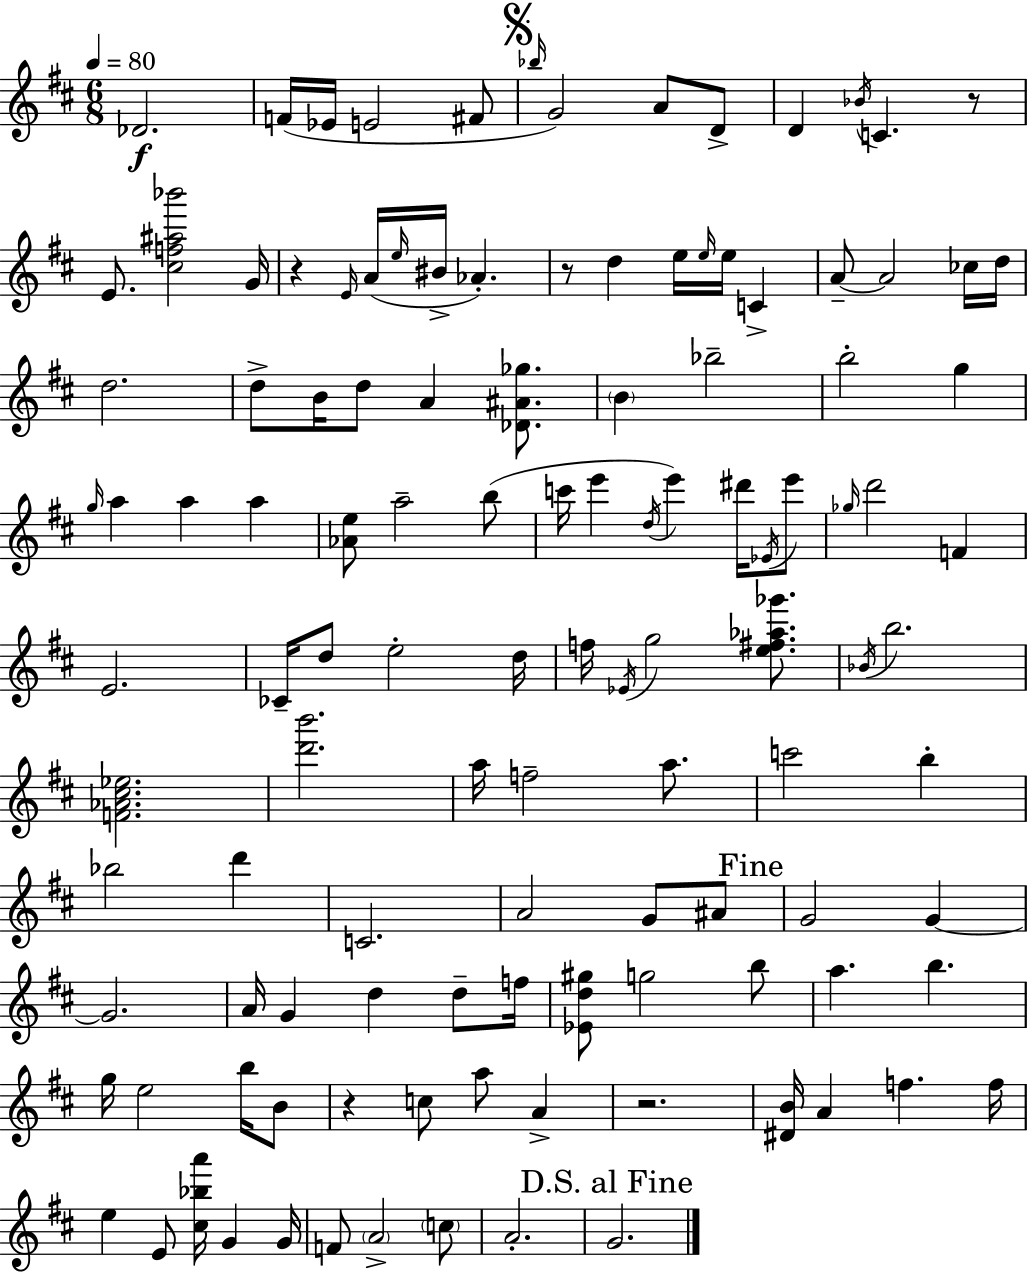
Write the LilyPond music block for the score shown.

{
  \clef treble
  \numericTimeSignature
  \time 6/8
  \key d \major
  \tempo 4 = 80
  des'2.\f | f'16( ees'16 e'2 fis'8 | \mark \markup { \musicglyph "scripts.segno" } \grace { bes''16 } g'2) a'8 d'8-> | d'4 \acciaccatura { bes'16 } c'4. r8 | \break e'8. <cis'' f'' ais'' bes'''>2 g'16 | r4 \grace { e'16 }( a'16 \grace { e''16 } bis'16-> aes'4.-.) | r8 d''4 e''16 \grace { e''16 } e''16 c'4-> | a'8--~ a'2 ces''16 d''16 | \break d''2. | d''8-> b'16 d''8 a'4 <des' ais' ges''>8. | \parenthesize b'4 bes''2-- | b''2-. g''4 | \break \grace { g''16 } a''4 a''4 a''4 | <aes' e''>8 a''2-- b''8( | c'''16 e'''4 \acciaccatura { d''16 } e'''4) dis'''16 \acciaccatura { ees'16 } e'''8 | \grace { ges''16 } d'''2 f'4 | \break e'2. | ces'16-- d''8 e''2-. d''16 | f''16 \acciaccatura { ees'16 } g''2 <e'' fis'' aes'' ges'''>8. | \acciaccatura { bes'16 } b''2. | \break <f' aes' cis'' ees''>2. | <d''' b'''>2. | a''16 f''2-- a''8. | c'''2 b''4-. | \break bes''2 d'''4 | c'2. | a'2 g'8 ais'8 | \once \override Score.RehearsalMark.break-visibility = #begin-of-line-invisible \once \override Score.RehearsalMark.self-alignment-X = #RIGHT \mark "Fine" g'2 g'4~ | \break g'2. | a'16 g'4 d''4 d''8-- f''16 | <ees' d'' gis''>8 g''2 b''8 | a''4. b''4. | \break g''16 e''2 b''16 b'8 | r4 c''8 a''8 a'4-> | r2. | <dis' b'>16 a'4 f''4. f''16 | \break e''4 e'8 <cis'' bes'' a'''>16 g'4 g'16 | f'8 \parenthesize a'2-> \parenthesize c''8 | a'2.-. | g'2. | \break \once \override Score.RehearsalMark.break-visibility = #begin-of-line-invisible \once \override Score.RehearsalMark.self-alignment-X = #RIGHT \mark "D.S. al Fine" \bar "|."
}